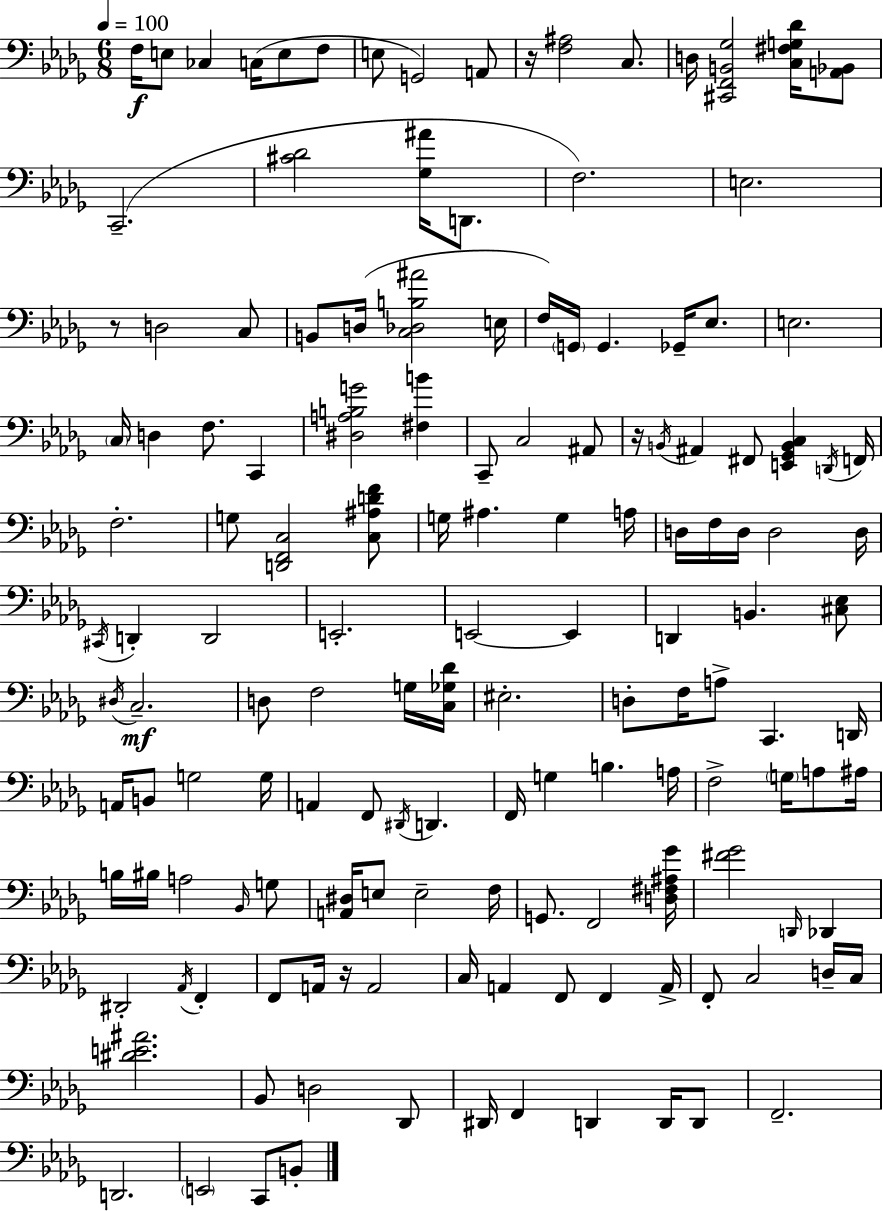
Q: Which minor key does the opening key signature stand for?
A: Bb minor